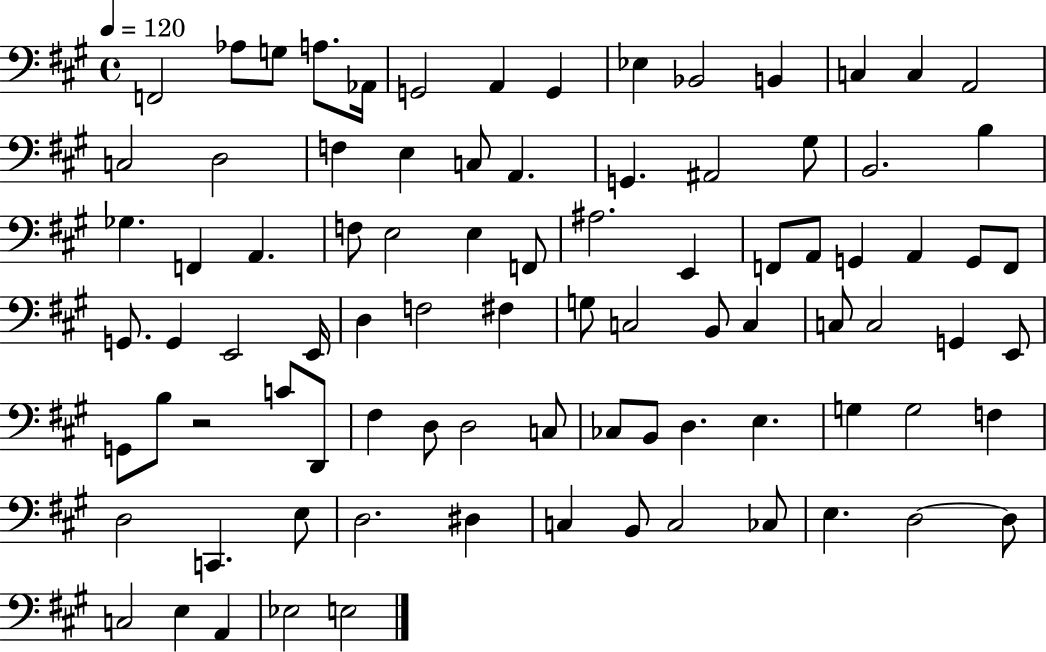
{
  \clef bass
  \time 4/4
  \defaultTimeSignature
  \key a \major
  \tempo 4 = 120
  f,2 aes8 g8 a8. aes,16 | g,2 a,4 g,4 | ees4 bes,2 b,4 | c4 c4 a,2 | \break c2 d2 | f4 e4 c8 a,4. | g,4. ais,2 gis8 | b,2. b4 | \break ges4. f,4 a,4. | f8 e2 e4 f,8 | ais2. e,4 | f,8 a,8 g,4 a,4 g,8 f,8 | \break g,8. g,4 e,2 e,16 | d4 f2 fis4 | g8 c2 b,8 c4 | c8 c2 g,4 e,8 | \break g,8 b8 r2 c'8 d,8 | fis4 d8 d2 c8 | ces8 b,8 d4. e4. | g4 g2 f4 | \break d2 c,4. e8 | d2. dis4 | c4 b,8 c2 ces8 | e4. d2~ d8 | \break c2 e4 a,4 | ees2 e2 | \bar "|."
}